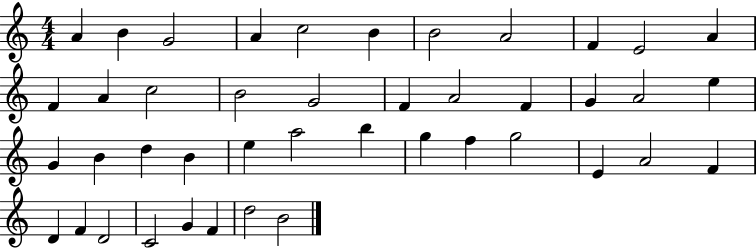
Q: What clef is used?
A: treble